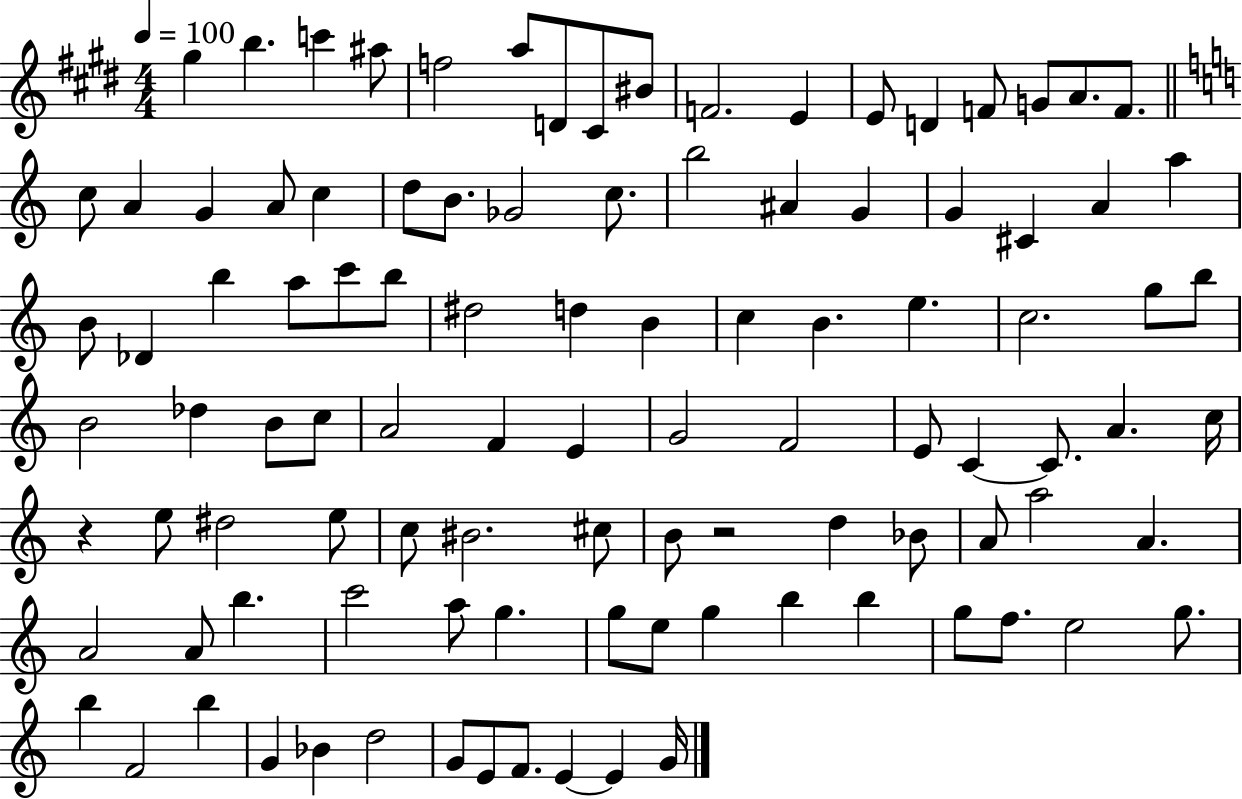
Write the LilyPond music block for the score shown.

{
  \clef treble
  \numericTimeSignature
  \time 4/4
  \key e \major
  \tempo 4 = 100
  gis''4 b''4. c'''4 ais''8 | f''2 a''8 d'8 cis'8 bis'8 | f'2. e'4 | e'8 d'4 f'8 g'8 a'8. f'8. | \break \bar "||" \break \key a \minor c''8 a'4 g'4 a'8 c''4 | d''8 b'8. ges'2 c''8. | b''2 ais'4 g'4 | g'4 cis'4 a'4 a''4 | \break b'8 des'4 b''4 a''8 c'''8 b''8 | dis''2 d''4 b'4 | c''4 b'4. e''4. | c''2. g''8 b''8 | \break b'2 des''4 b'8 c''8 | a'2 f'4 e'4 | g'2 f'2 | e'8 c'4~ c'8. a'4. c''16 | \break r4 e''8 dis''2 e''8 | c''8 bis'2. cis''8 | b'8 r2 d''4 bes'8 | a'8 a''2 a'4. | \break a'2 a'8 b''4. | c'''2 a''8 g''4. | g''8 e''8 g''4 b''4 b''4 | g''8 f''8. e''2 g''8. | \break b''4 f'2 b''4 | g'4 bes'4 d''2 | g'8 e'8 f'8. e'4~ e'4 g'16 | \bar "|."
}